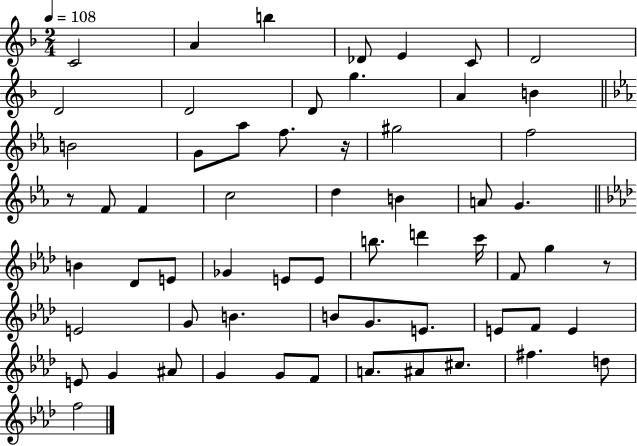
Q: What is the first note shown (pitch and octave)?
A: C4